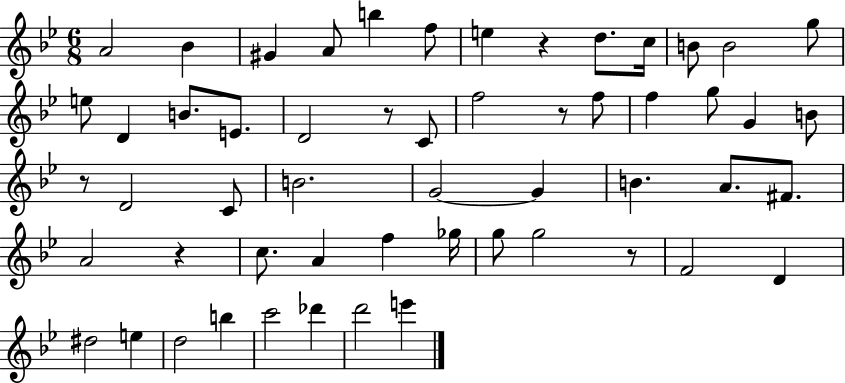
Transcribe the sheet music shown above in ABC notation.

X:1
T:
M:6/8
L:1/8
K:Bb
A4 B2 | ^G2 A =b2 f | =e2 z2 d3/2 c/2 | =B =B4 g |
=e D2 =B3/2 =E3/2 | D4 z C | f4 z f | f2 g G2 =B |
z D4 C | =B6 | G4- G2 | =B3 A3/2 ^F3/2 |
A4 z2 | c3/2 A2 f2 _g/2 | g g4 z | F4 D2 |
^d4 =e2 | d4 =b2 | c'4 _d'2 | d'4 =e'2 |]